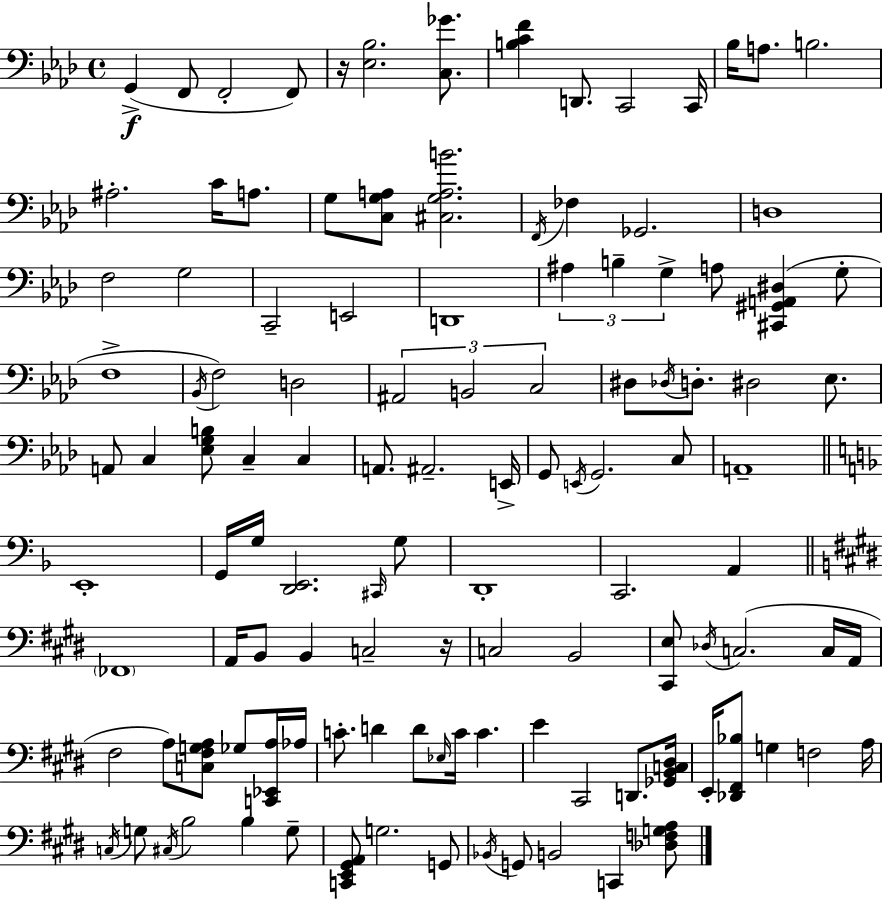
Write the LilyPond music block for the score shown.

{
  \clef bass
  \time 4/4
  \defaultTimeSignature
  \key aes \major
  g,4->(\f f,8 f,2-. f,8) | r16 <ees bes>2. <c ges'>8. | <b c' f'>4 d,8. c,2 c,16 | bes16 a8. b2. | \break ais2.-. c'16 a8. | g8 <c g a>8 <cis g a b'>2. | \acciaccatura { f,16 } fes4 ges,2. | d1 | \break f2 g2 | c,2-- e,2 | d,1 | \tuplet 3/2 { ais4 b4-- g4-> } a8 <cis, gis, a, dis>4( g8-. | \break f1-> | \acciaccatura { bes,16 } f2) d2 | \tuplet 3/2 { ais,2 b,2 c2 } | dis8 \acciaccatura { des16 } d8.-. dis2 ees8. | \break a,8 c4 <ees g b>8 c4-- c4 | a,8. ais,2.-- e,16-> | g,8 \acciaccatura { e,16 } g,2. c8 | a,1-- | \break \bar "||" \break \key f \major e,1-. | g,16 g16 <d, e,>2. \grace { cis,16 } g8 | d,1-. | c,2. a,4 | \break \bar "||" \break \key e \major \parenthesize fes,1 | a,16 b,8 b,4 c2-- r16 | c2 b,2 | <cis, e>8 \acciaccatura { des16 }( c2. c16 a,16 | \break fis2 a8) <c fis g a>8 ges8 <c, ees, a>16 aes16 | c'8.-. d'4 d'8 \grace { ees16 } c'16 c'4. | e'4 cis,2 d,8. <ges, b, c dis>16 | e,16-. <des, fis, bes>8 g4 f2 a16 | \break \acciaccatura { c16 } g8 \acciaccatura { cis16 } b2 b4 g8-- | <c, e, gis, a,>8 g2. g,8 | \acciaccatura { bes,16 } g,8 b,2 c,4 <des f g a>8 | \bar "|."
}